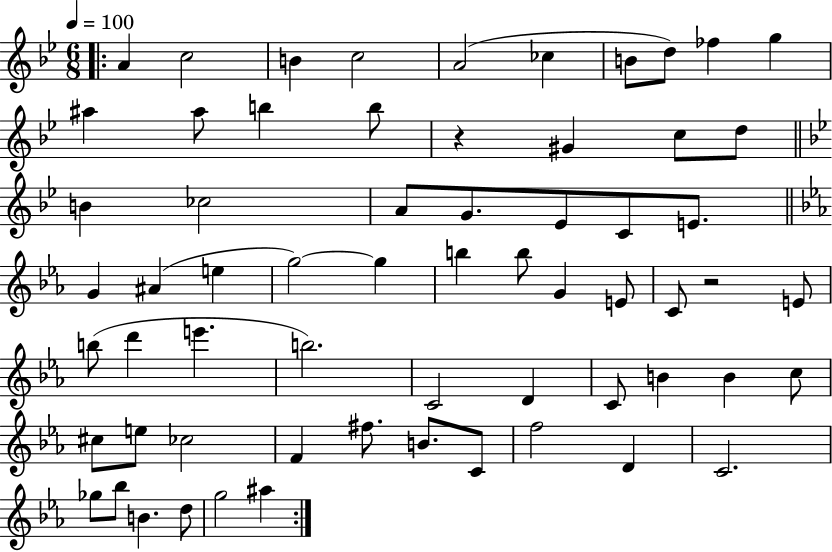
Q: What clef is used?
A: treble